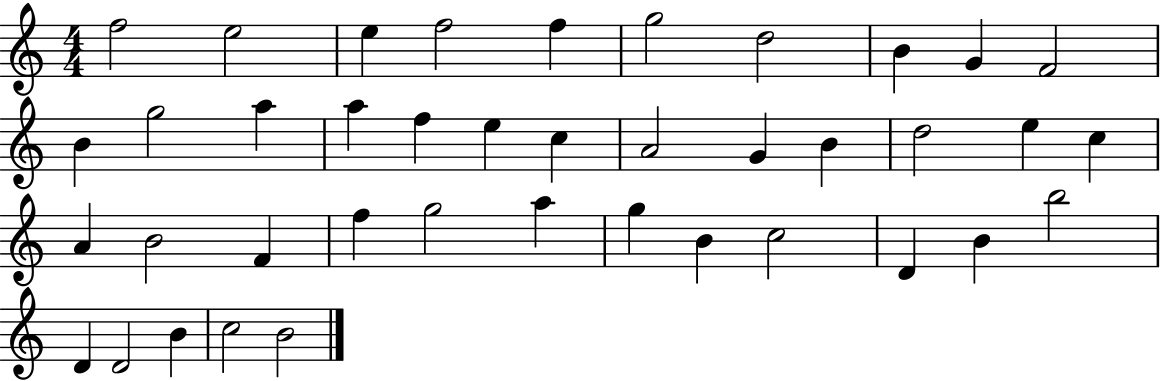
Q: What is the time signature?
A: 4/4